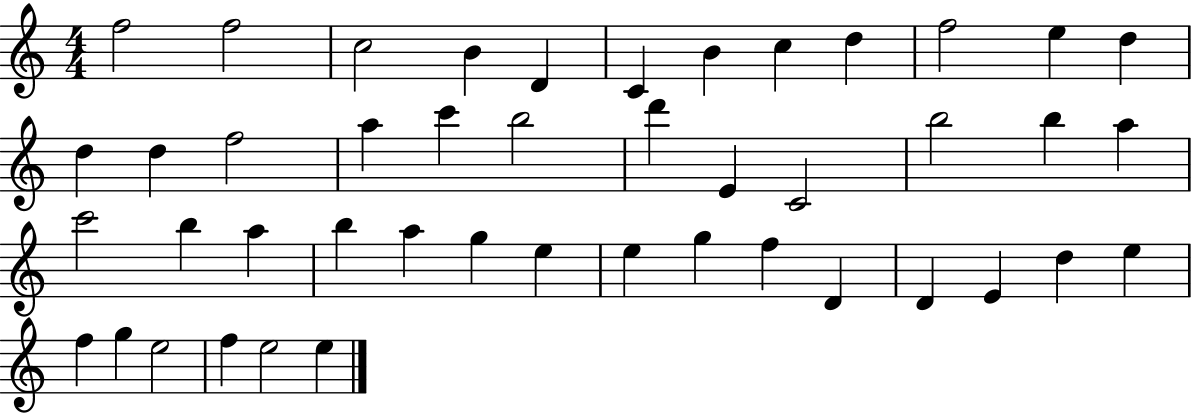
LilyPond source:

{
  \clef treble
  \numericTimeSignature
  \time 4/4
  \key c \major
  f''2 f''2 | c''2 b'4 d'4 | c'4 b'4 c''4 d''4 | f''2 e''4 d''4 | \break d''4 d''4 f''2 | a''4 c'''4 b''2 | d'''4 e'4 c'2 | b''2 b''4 a''4 | \break c'''2 b''4 a''4 | b''4 a''4 g''4 e''4 | e''4 g''4 f''4 d'4 | d'4 e'4 d''4 e''4 | \break f''4 g''4 e''2 | f''4 e''2 e''4 | \bar "|."
}